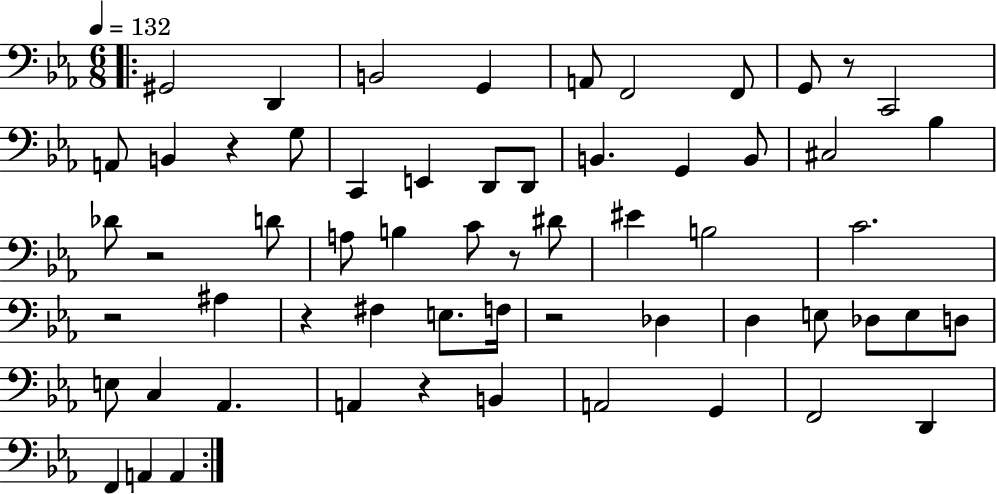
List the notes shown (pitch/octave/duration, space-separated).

G#2/h D2/q B2/h G2/q A2/e F2/h F2/e G2/e R/e C2/h A2/e B2/q R/q G3/e C2/q E2/q D2/e D2/e B2/q. G2/q B2/e C#3/h Bb3/q Db4/e R/h D4/e A3/e B3/q C4/e R/e D#4/e E#4/q B3/h C4/h. R/h A#3/q R/q F#3/q E3/e. F3/s R/h Db3/q D3/q E3/e Db3/e E3/e D3/e E3/e C3/q Ab2/q. A2/q R/q B2/q A2/h G2/q F2/h D2/q F2/q A2/q A2/q